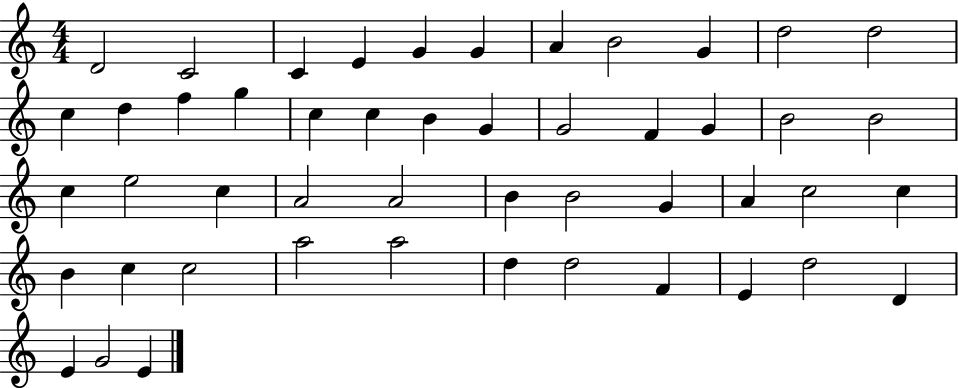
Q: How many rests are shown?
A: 0